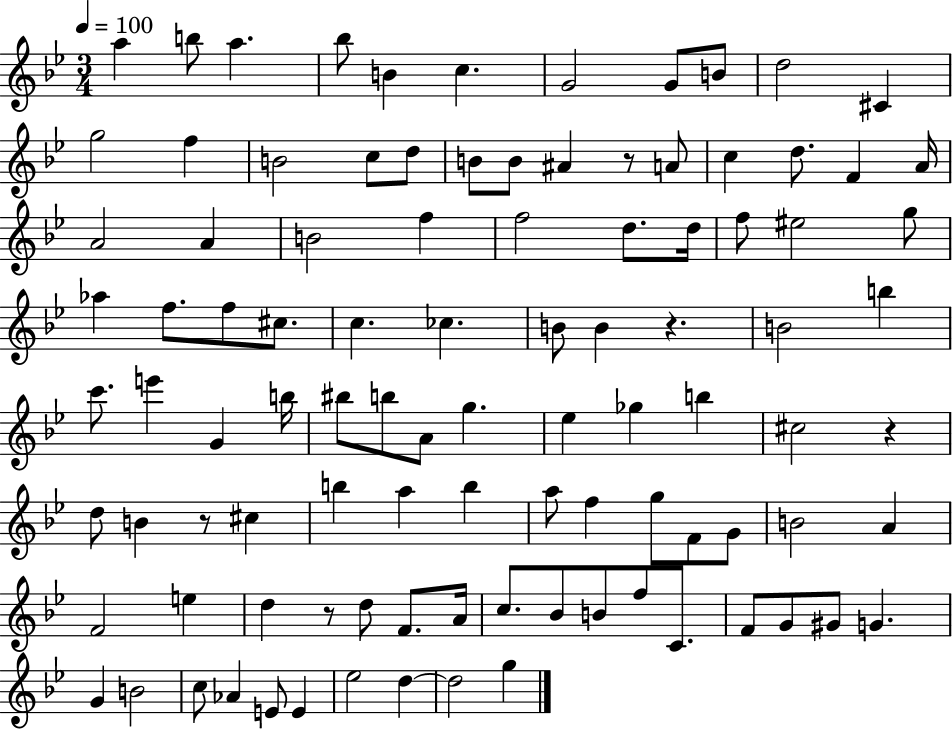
A5/q B5/e A5/q. Bb5/e B4/q C5/q. G4/h G4/e B4/e D5/h C#4/q G5/h F5/q B4/h C5/e D5/e B4/e B4/e A#4/q R/e A4/e C5/q D5/e. F4/q A4/s A4/h A4/q B4/h F5/q F5/h D5/e. D5/s F5/e E#5/h G5/e Ab5/q F5/e. F5/e C#5/e. C5/q. Cb5/q. B4/e B4/q R/q. B4/h B5/q C6/e. E6/q G4/q B5/s B#5/e B5/e A4/e G5/q. Eb5/q Gb5/q B5/q C#5/h R/q D5/e B4/q R/e C#5/q B5/q A5/q B5/q A5/e F5/q G5/e F4/e G4/e B4/h A4/q F4/h E5/q D5/q R/e D5/e F4/e. A4/s C5/e. Bb4/e B4/e F5/e C4/e. F4/e G4/e G#4/e G4/q. G4/q B4/h C5/e Ab4/q E4/e E4/q Eb5/h D5/q D5/h G5/q